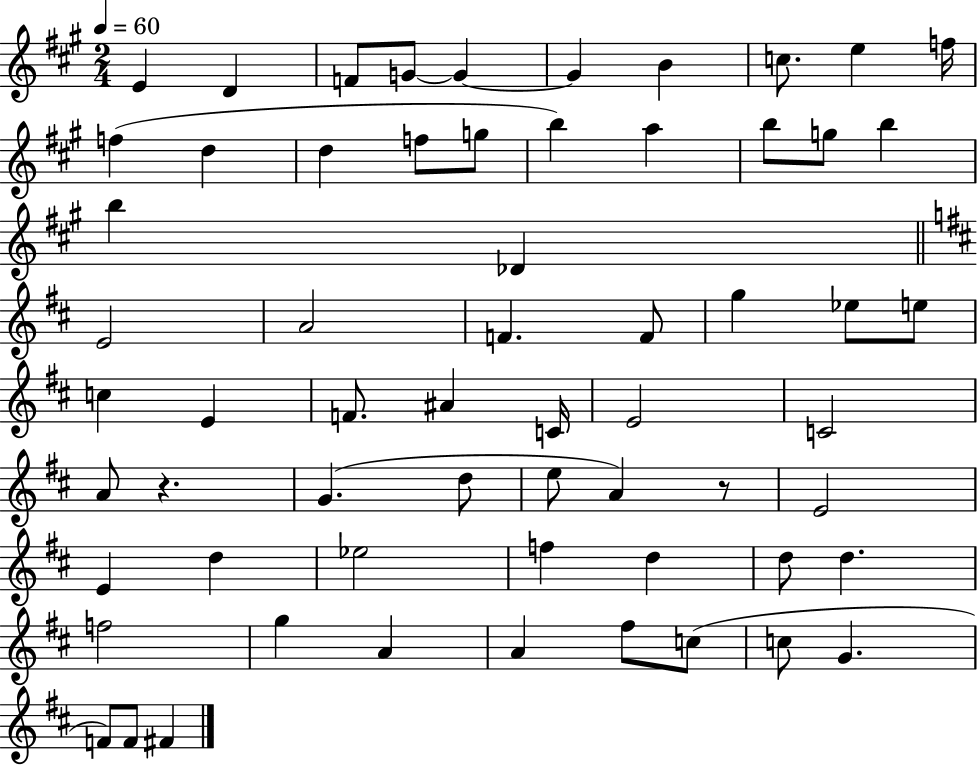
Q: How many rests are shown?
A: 2